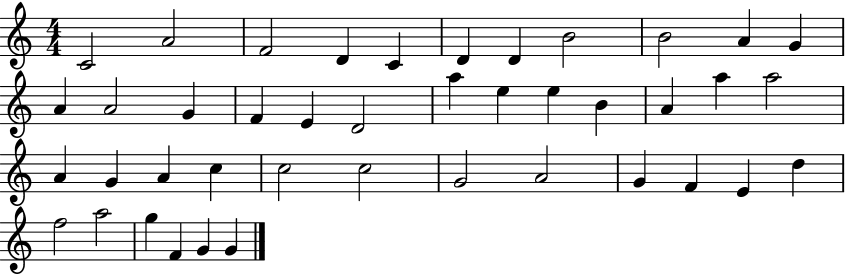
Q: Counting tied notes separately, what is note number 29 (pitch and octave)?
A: C5